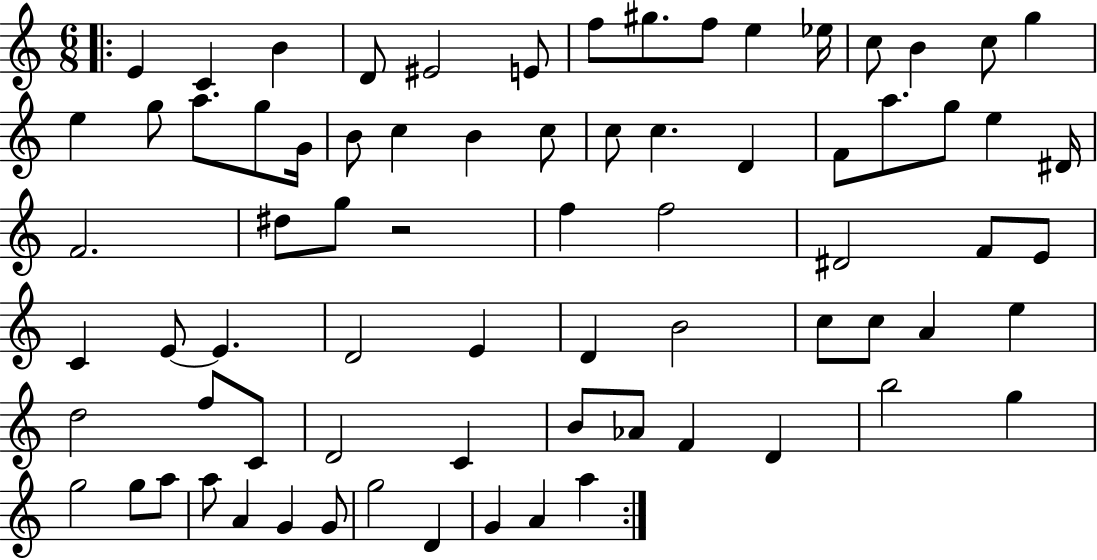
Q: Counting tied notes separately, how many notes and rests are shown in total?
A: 75